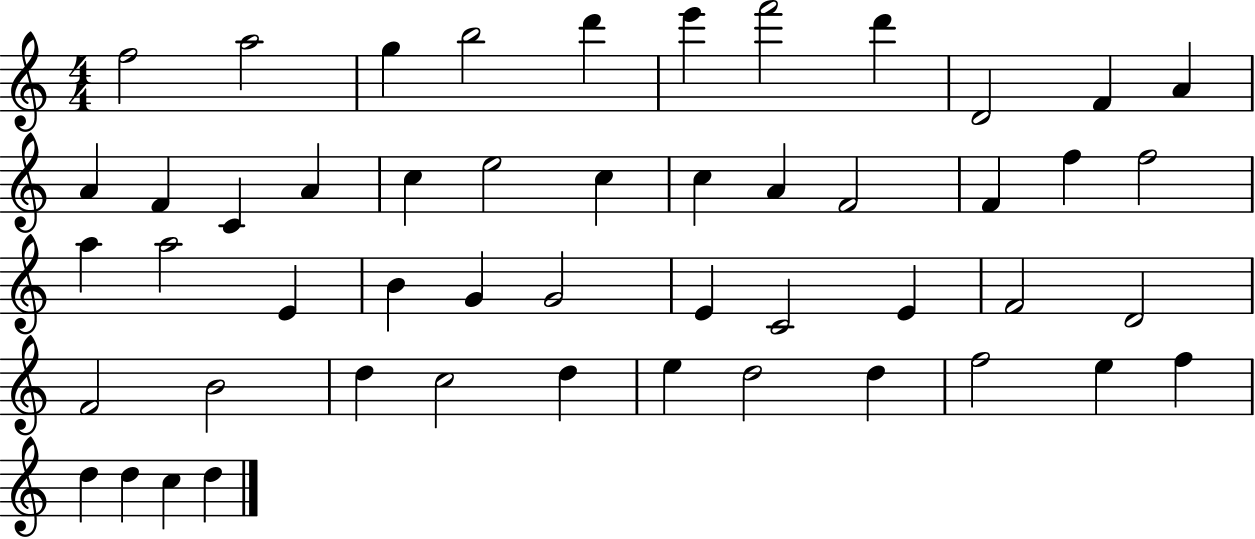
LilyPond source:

{
  \clef treble
  \numericTimeSignature
  \time 4/4
  \key c \major
  f''2 a''2 | g''4 b''2 d'''4 | e'''4 f'''2 d'''4 | d'2 f'4 a'4 | \break a'4 f'4 c'4 a'4 | c''4 e''2 c''4 | c''4 a'4 f'2 | f'4 f''4 f''2 | \break a''4 a''2 e'4 | b'4 g'4 g'2 | e'4 c'2 e'4 | f'2 d'2 | \break f'2 b'2 | d''4 c''2 d''4 | e''4 d''2 d''4 | f''2 e''4 f''4 | \break d''4 d''4 c''4 d''4 | \bar "|."
}